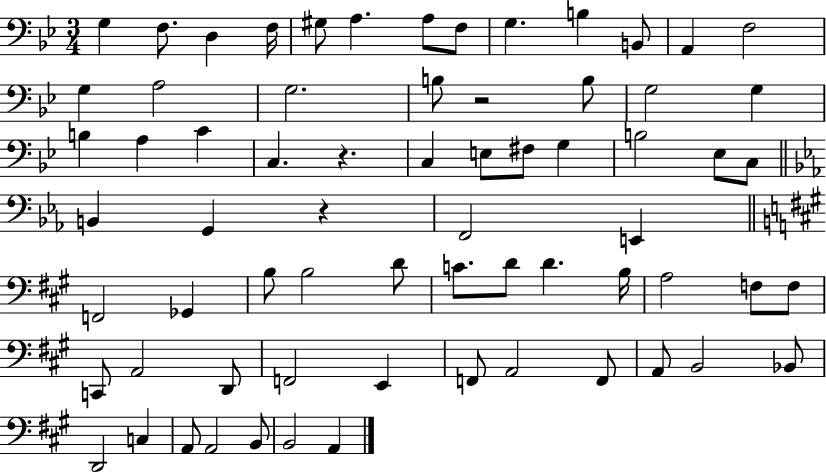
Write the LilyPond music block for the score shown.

{
  \clef bass
  \numericTimeSignature
  \time 3/4
  \key bes \major
  g4 f8. d4 f16 | gis8 a4. a8 f8 | g4. b4 b,8 | a,4 f2 | \break g4 a2 | g2. | b8 r2 b8 | g2 g4 | \break b4 a4 c'4 | c4. r4. | c4 e8 fis8 g4 | b2 ees8 c8 | \break \bar "||" \break \key c \minor b,4 g,4 r4 | f,2 e,4 | \bar "||" \break \key a \major f,2 ges,4 | b8 b2 d'8 | c'8. d'8 d'4. b16 | a2 f8 f8 | \break c,8 a,2 d,8 | f,2 e,4 | f,8 a,2 f,8 | a,8 b,2 bes,8 | \break d,2 c4 | a,8 a,2 b,8 | b,2 a,4 | \bar "|."
}